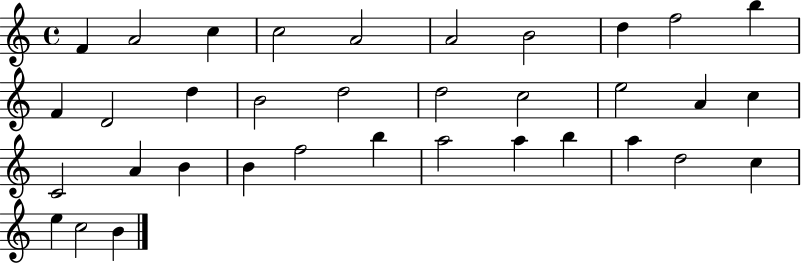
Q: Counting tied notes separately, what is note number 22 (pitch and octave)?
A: A4